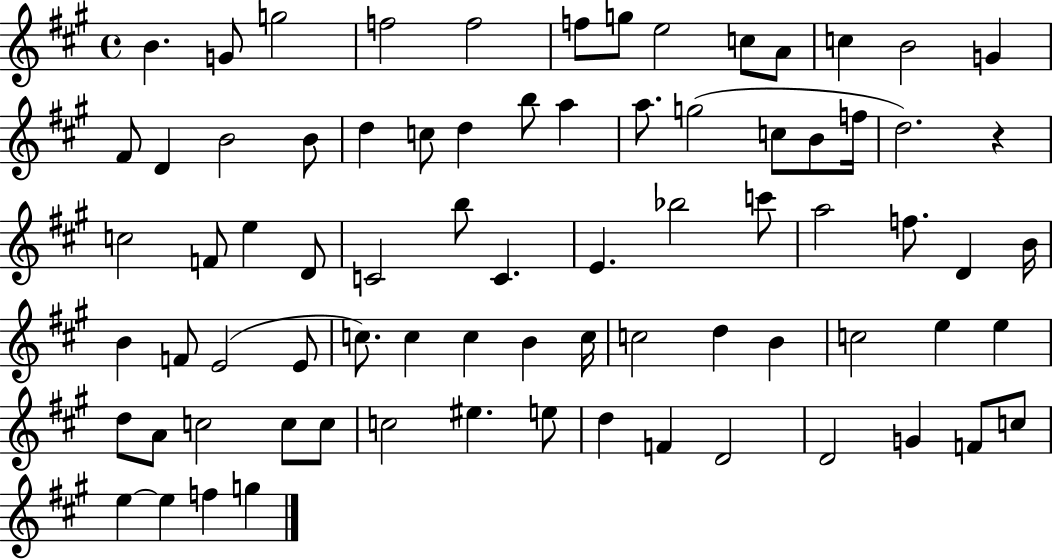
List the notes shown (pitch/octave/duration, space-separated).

B4/q. G4/e G5/h F5/h F5/h F5/e G5/e E5/h C5/e A4/e C5/q B4/h G4/q F#4/e D4/q B4/h B4/e D5/q C5/e D5/q B5/e A5/q A5/e. G5/h C5/e B4/e F5/s D5/h. R/q C5/h F4/e E5/q D4/e C4/h B5/e C4/q. E4/q. Bb5/h C6/e A5/h F5/e. D4/q B4/s B4/q F4/e E4/h E4/e C5/e. C5/q C5/q B4/q C5/s C5/h D5/q B4/q C5/h E5/q E5/q D5/e A4/e C5/h C5/e C5/e C5/h E#5/q. E5/e D5/q F4/q D4/h D4/h G4/q F4/e C5/e E5/q E5/q F5/q G5/q